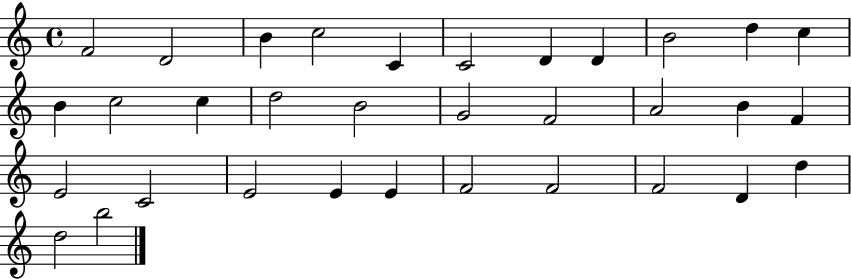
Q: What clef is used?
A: treble